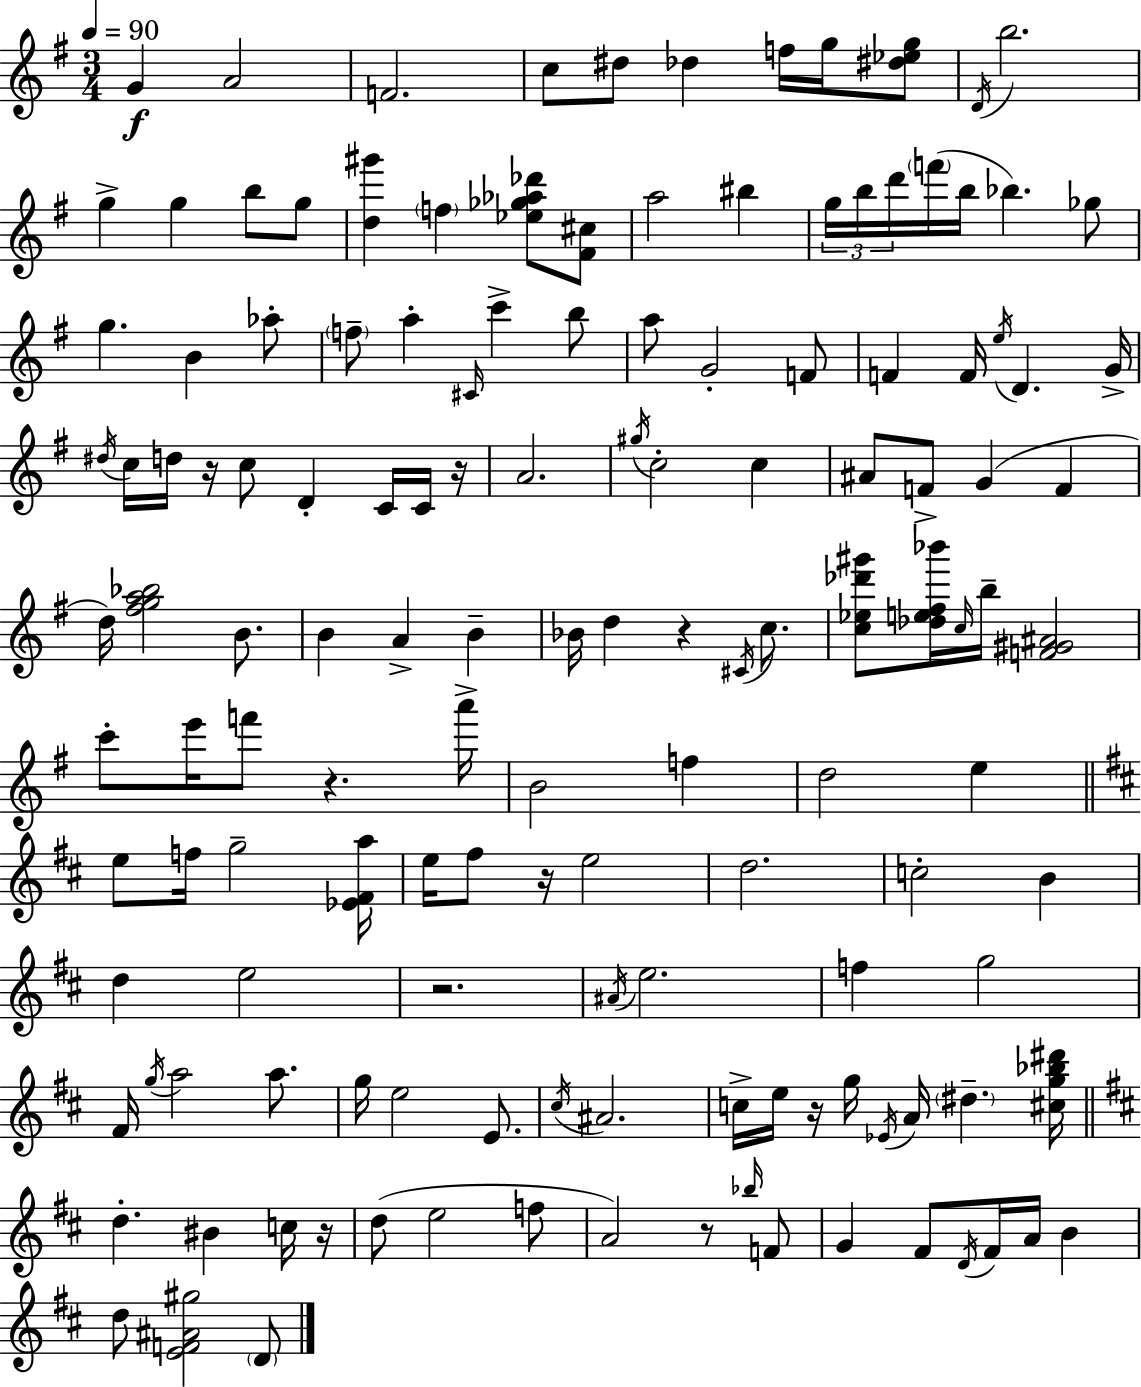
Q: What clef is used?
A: treble